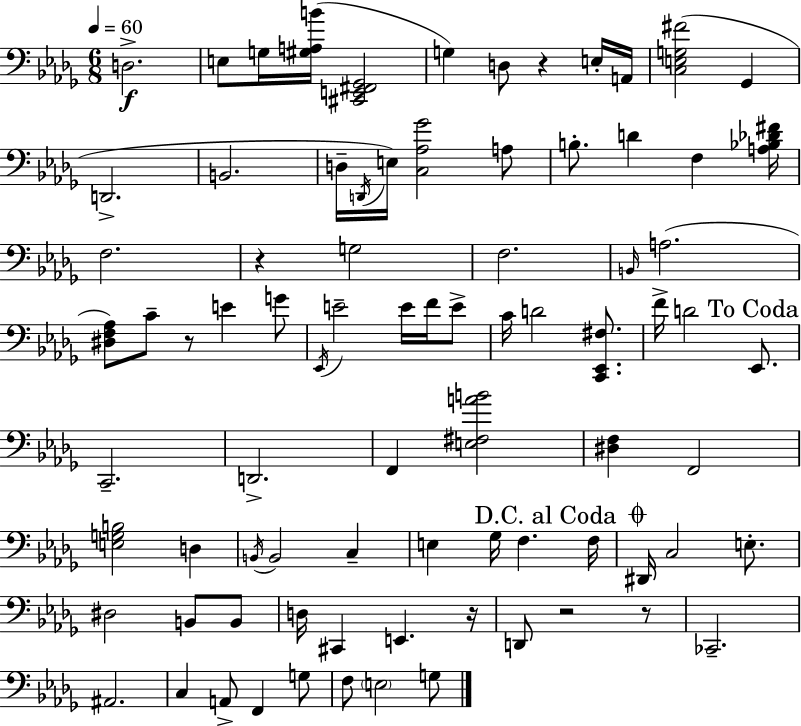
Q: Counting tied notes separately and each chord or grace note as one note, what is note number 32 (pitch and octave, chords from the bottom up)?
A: Eb2